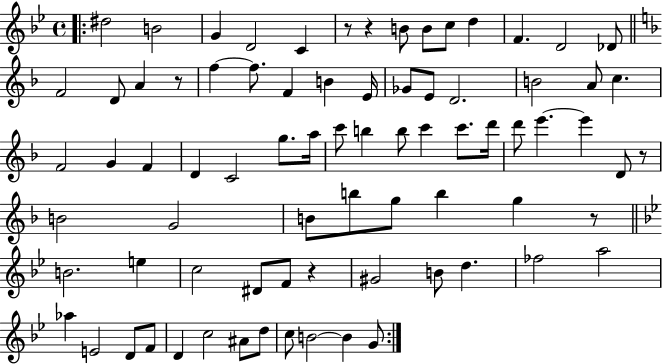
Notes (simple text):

D#5/h B4/h G4/q D4/h C4/q R/e R/q B4/e B4/e C5/e D5/q F4/q. D4/h Db4/e F4/h D4/e A4/q R/e F5/q F5/e. F4/q B4/q E4/s Gb4/e E4/e D4/h. B4/h A4/e C5/q. F4/h G4/q F4/q D4/q C4/h G5/e. A5/s C6/e B5/q B5/e C6/q C6/e. D6/s D6/e E6/q. E6/q D4/e R/e B4/h G4/h B4/e B5/e G5/e B5/q G5/q R/e B4/h. E5/q C5/h D#4/e F4/e R/q G#4/h B4/e D5/q. Fb5/h A5/h Ab5/q E4/h D4/e F4/e D4/q C5/h A#4/e D5/e C5/e B4/h B4/q G4/e